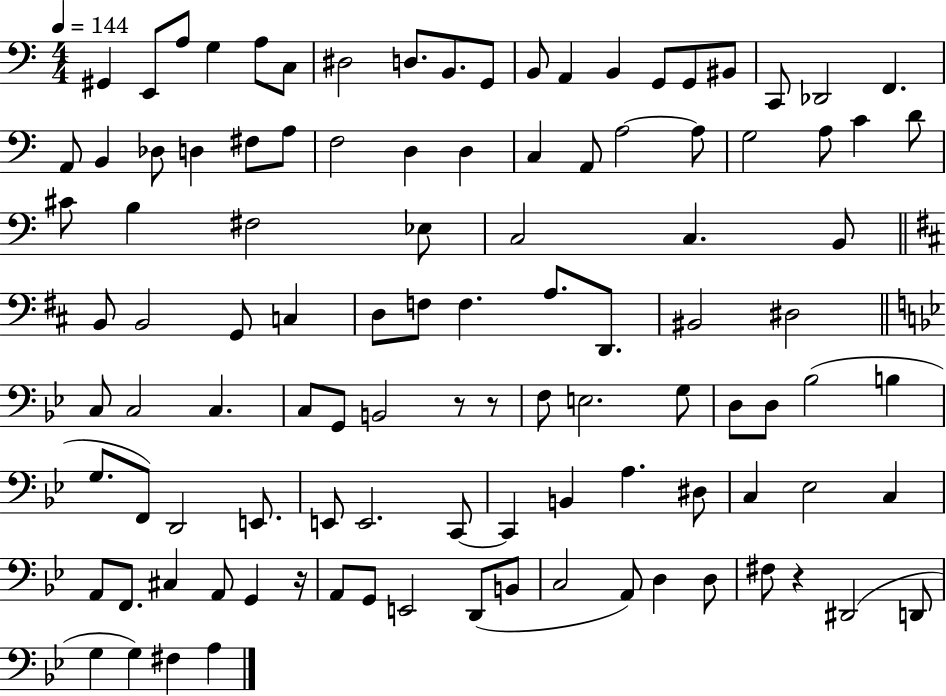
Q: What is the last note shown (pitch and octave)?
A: A3